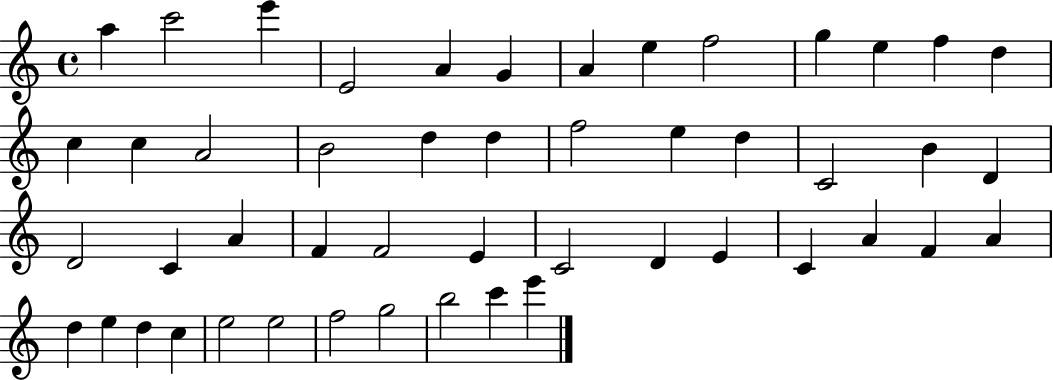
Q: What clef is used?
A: treble